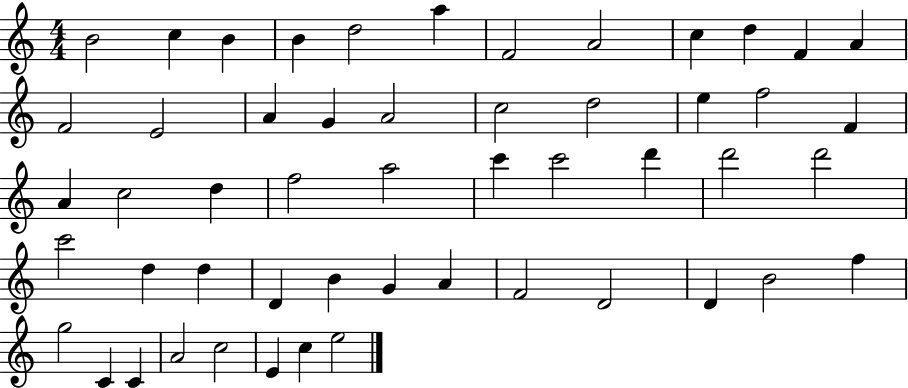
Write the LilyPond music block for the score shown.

{
  \clef treble
  \numericTimeSignature
  \time 4/4
  \key c \major
  b'2 c''4 b'4 | b'4 d''2 a''4 | f'2 a'2 | c''4 d''4 f'4 a'4 | \break f'2 e'2 | a'4 g'4 a'2 | c''2 d''2 | e''4 f''2 f'4 | \break a'4 c''2 d''4 | f''2 a''2 | c'''4 c'''2 d'''4 | d'''2 d'''2 | \break c'''2 d''4 d''4 | d'4 b'4 g'4 a'4 | f'2 d'2 | d'4 b'2 f''4 | \break g''2 c'4 c'4 | a'2 c''2 | e'4 c''4 e''2 | \bar "|."
}